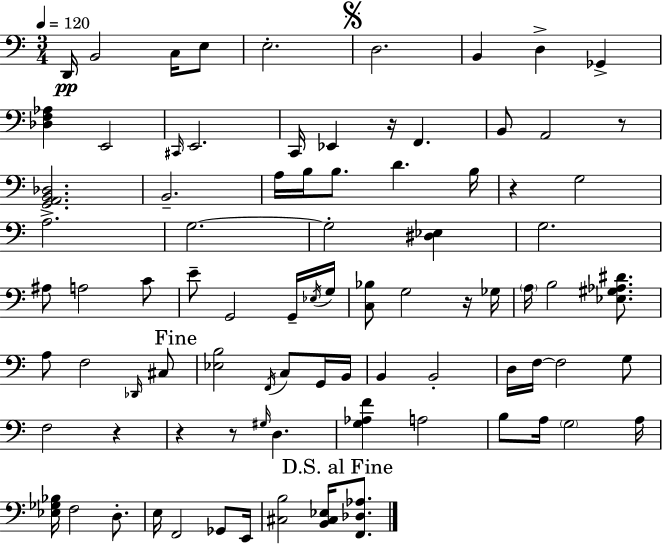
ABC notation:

X:1
T:
M:3/4
L:1/8
Q:1/4=120
K:Am clef=bass
!pp!D,,/2 B,,4 C,/2 E, | .E,6 !segno!| D,6 | B,,2 !accent!D,2 !accent!_G,,2 |
[_D,F,_A,]2 E,,4 | {^C,,/2} E,,6 | C,,/2 _E,,2 z/2 F,,3 | B,, A,,4 z |
[G,,A,,B,,_D,]6 | !tenuto!B,,6 | A,/2 B,/2 B,3/2 D3 B,/2 | z2 G,4 |
!accent!A,6 | G,6- | .G,4 [^D,_E,]2 | G,6 |
^A, =A,4 C | !tenuto!E G,,4 !tenuto!G,,/2 {/_E,/2} G,/2 | [C,_B,] G,4 z/2 _G,/2 | A,/2 B,4 [_E,^G,_A,^D]3/2 |
A, F,4 {_D,,/2} ^C, "^Fine"| [_E,B,]4 {/F,,/2} C, G,,/2 B,,/2 | B,,2 .B,,4 | D,/2 F,/2- F,4 G, |
F,4 z2 | z2 z {^G,/2} D,3 | [G,_A,F]2 =A,4 | B, A,/2 G,4 A,/2 |
[_E,_G,_B,]/2 F,4 .D,3/2 | E,/2 F,,4 _G,, E,,/2 | [^C,B,]4 [B,,^C,_E,]/2 [F,,_D,_A,]3/2 "^D.S. al Fine"|]